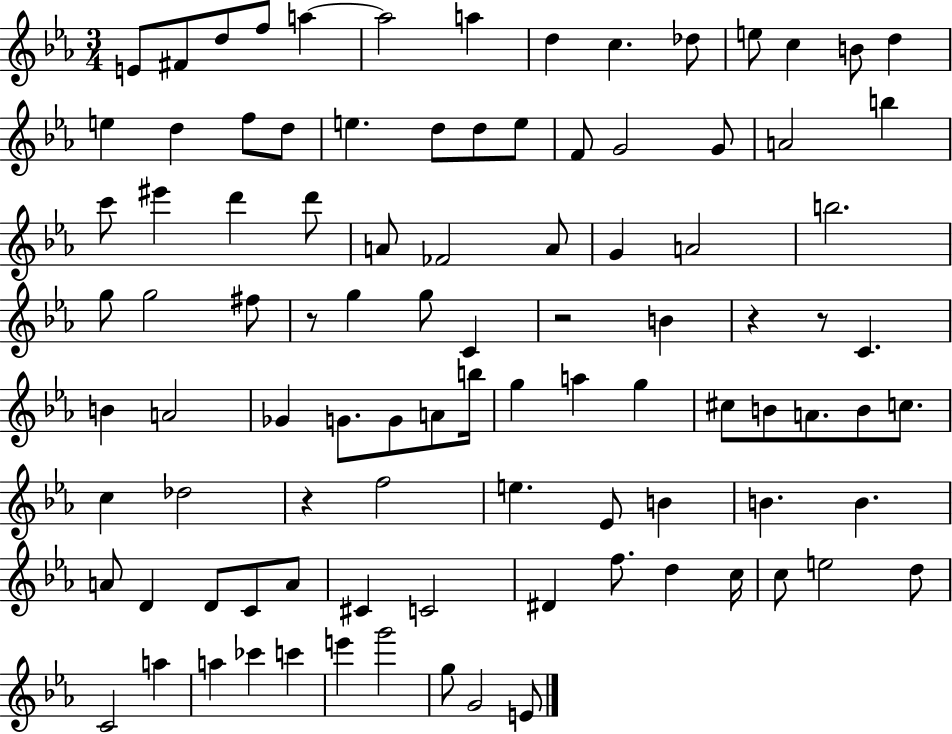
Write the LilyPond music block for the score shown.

{
  \clef treble
  \numericTimeSignature
  \time 3/4
  \key ees \major
  e'8 fis'8 d''8 f''8 a''4~ | a''2 a''4 | d''4 c''4. des''8 | e''8 c''4 b'8 d''4 | \break e''4 d''4 f''8 d''8 | e''4. d''8 d''8 e''8 | f'8 g'2 g'8 | a'2 b''4 | \break c'''8 eis'''4 d'''4 d'''8 | a'8 fes'2 a'8 | g'4 a'2 | b''2. | \break g''8 g''2 fis''8 | r8 g''4 g''8 c'4 | r2 b'4 | r4 r8 c'4. | \break b'4 a'2 | ges'4 g'8. g'8 a'8 b''16 | g''4 a''4 g''4 | cis''8 b'8 a'8. b'8 c''8. | \break c''4 des''2 | r4 f''2 | e''4. ees'8 b'4 | b'4. b'4. | \break a'8 d'4 d'8 c'8 a'8 | cis'4 c'2 | dis'4 f''8. d''4 c''16 | c''8 e''2 d''8 | \break c'2 a''4 | a''4 ces'''4 c'''4 | e'''4 g'''2 | g''8 g'2 e'8 | \break \bar "|."
}